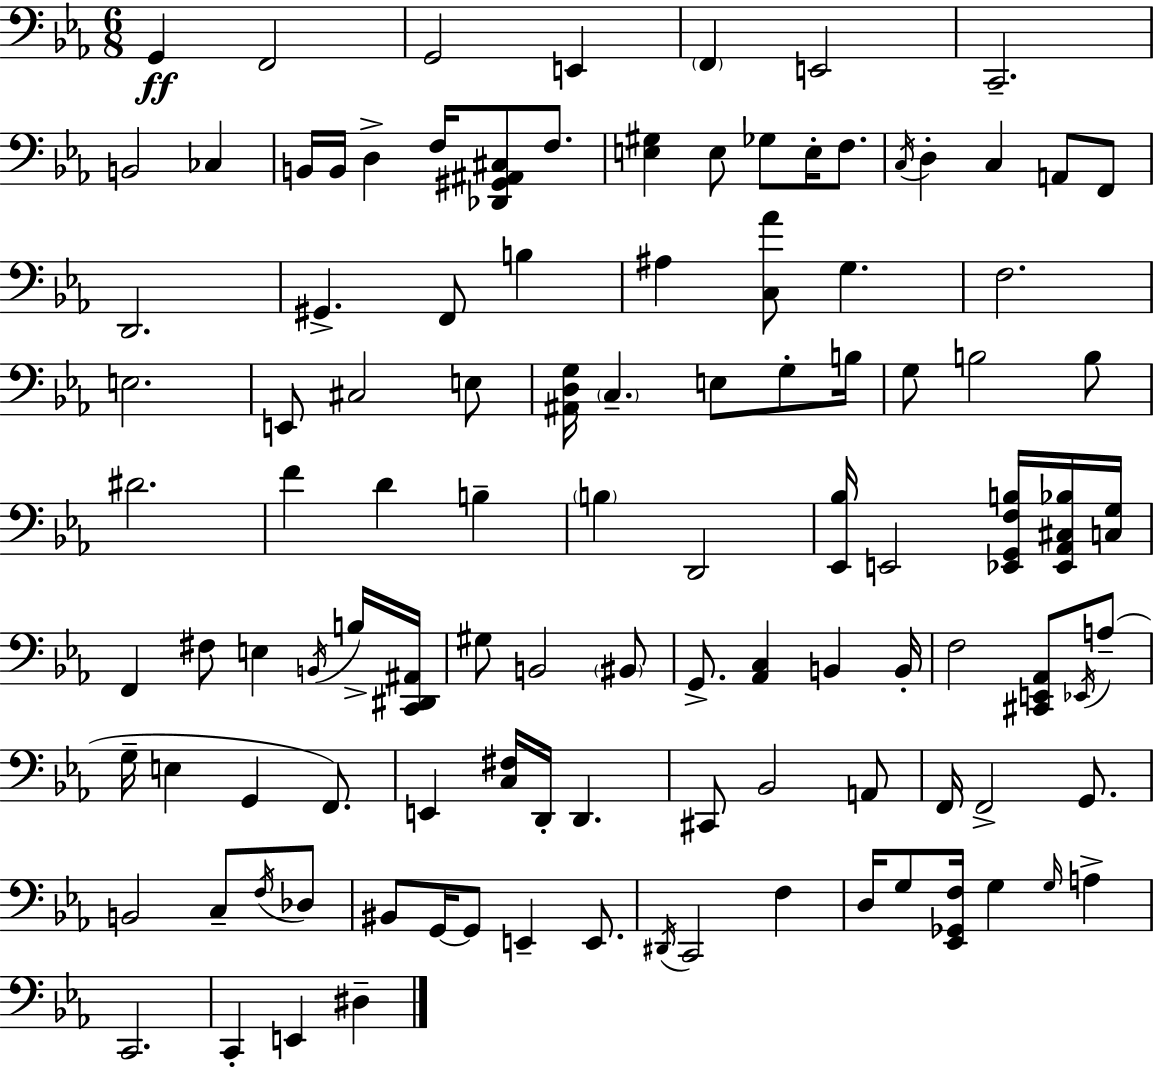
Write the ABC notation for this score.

X:1
T:
M:6/8
L:1/8
K:Eb clef=bass
!ff!G,,2 F,,4 | G,,4 =E,,2 | F,,2 =E,,4 | !tenuto!C,,6 |
=B,,4 _C,2 | =B,,/2 =B,,/2 !accent!D,2 F,/2 [_D,,^G,,^A,,^C,] F,3/2 | [=E,^G,]2 =E, _G, .=E,/2 F,3/2 | {/C,/2} .D,2 C,2 =A,, F,, |
D,,6 | !accent!^G,,3 F,, =B,2 | ^A,2 [C,_A] G,3 | F,6 |
=E,6 | =E,, ^C,4 =E, | [^A,,D,G,]/2 !tenuto!C,3 =E, .G, =B,/2 | G, =B,4 =B, |
^D6 | F2 D2 !tenuto!=B,2 | =B,2 D,,4 | [E,,B,]/2 =E,,4 [_E,,G,,F,=B,]/2 [_E,,A,,^C,_B,]/2 [=C,G,]/2 |
F,,2 ^F, =E,2 {/=B,,/2} !accent!=B,/2 [C,,^D,,^A,,]/2 | ^G, =B,,4 ^B,, | !accent!G,,3/2 [A,,C,]2 =B,,2 .=B,,/2 | F,4 [^C,,=E,,A,,] {/_E,,/2} (!tenuto!=A, |
!tenuto!G,/2 =E,2 G,,2 F,,3/2) | =E,,2 [C,^F,]/2 .D,,/2 D,,3 | ^C,, B,,4 =A,, | F,,/2 !accent!F,,4 G,,3/2 |
=B,,4 !tenuto!C, {/F,/2} _D, | ^B,, G,,/2- G,, !tenuto!=E,,2 =E,,3/2 | {/^D,,/2} C,,4 F,2 | D,/2 G, [E,,_G,,F,]/2 =G,2 {=G,/2} !accent!=A,2 |
C,,6 | .C,,2 =E,,2 !tenuto!^D,2 |]